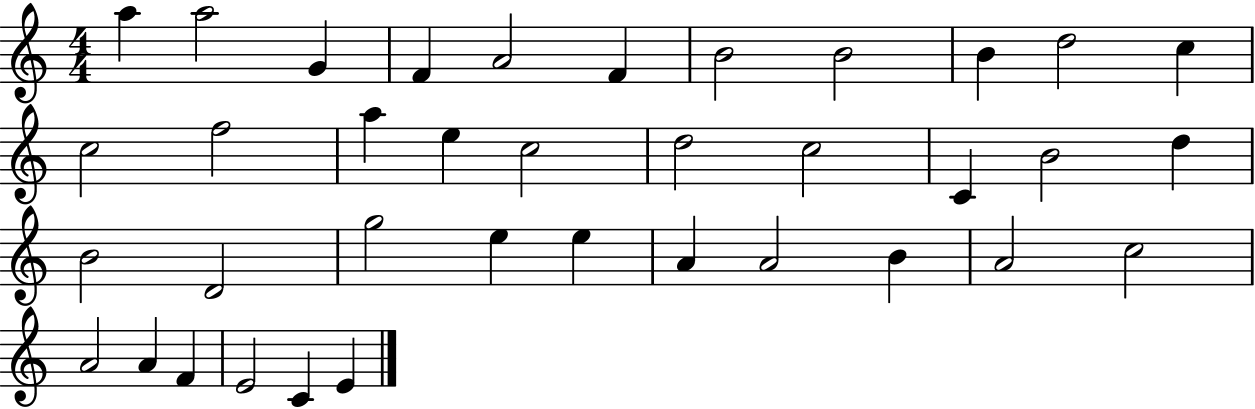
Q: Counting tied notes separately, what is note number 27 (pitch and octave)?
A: A4